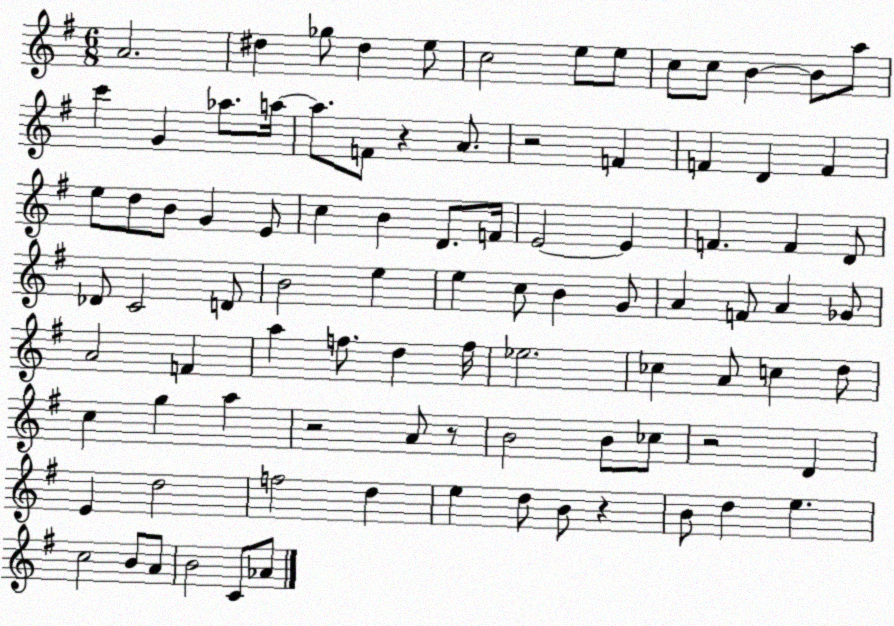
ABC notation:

X:1
T:
M:6/8
L:1/8
K:G
A6 | ^d2 _g ^d2 e | c4 e e | c c B2- B a |
c'2 G2 _a3/2 =a/2- | a3/2 =F z2 A3/2 | z4 =F2 | =F2 D2 =F2 |
e d B G2 E | c2 B2 D3/2 =F/2 | E4- E2 | =F3 =F2 D |
_D C4 =D | B4 e2 | e2 c B2 G | A2 =F A2 _G |
A4 =F2 | a2 =f3/2 d2 =f/2 | _e6 | _c2 A =c2 d |
c2 g2 a2 | z4 A z | B4 B _c | z4 D2 |
E2 d4 | =f4 d2 | e2 d B z2 | B d2 e3 |
c4 B A | B4 C _A |]